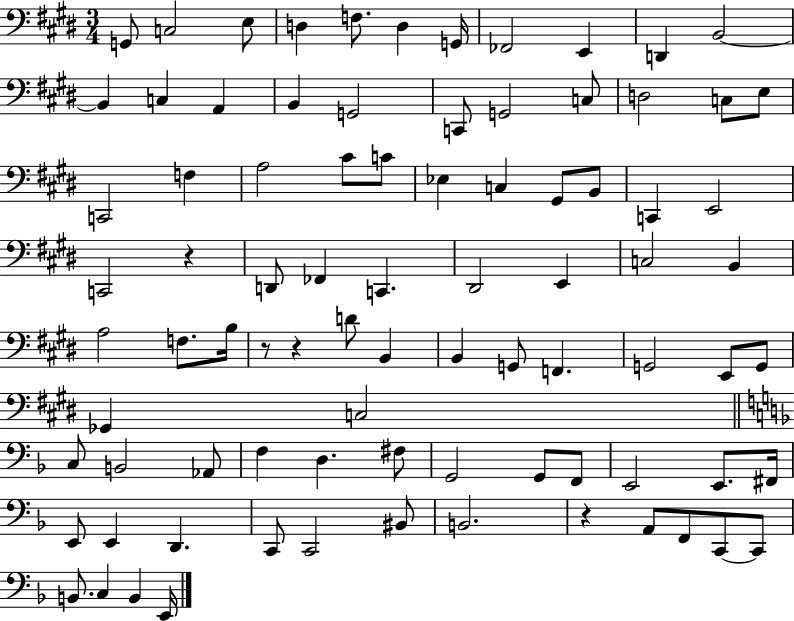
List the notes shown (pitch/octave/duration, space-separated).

G2/e C3/h E3/e D3/q F3/e. D3/q G2/s Fb2/h E2/q D2/q B2/h B2/q C3/q A2/q B2/q G2/h C2/e G2/h C3/e D3/h C3/e E3/e C2/h F3/q A3/h C#4/e C4/e Eb3/q C3/q G#2/e B2/e C2/q E2/h C2/h R/q D2/e Fb2/q C2/q. D#2/h E2/q C3/h B2/q A3/h F3/e. B3/s R/e R/q D4/e B2/q B2/q G2/e F2/q. G2/h E2/e G2/e Gb2/q C3/h C3/e B2/h Ab2/e F3/q D3/q. F#3/e G2/h G2/e F2/e E2/h E2/e. F#2/s E2/e E2/q D2/q. C2/e C2/h B#2/e B2/h. R/q A2/e F2/e C2/e C2/e B2/e. C3/q B2/q E2/s